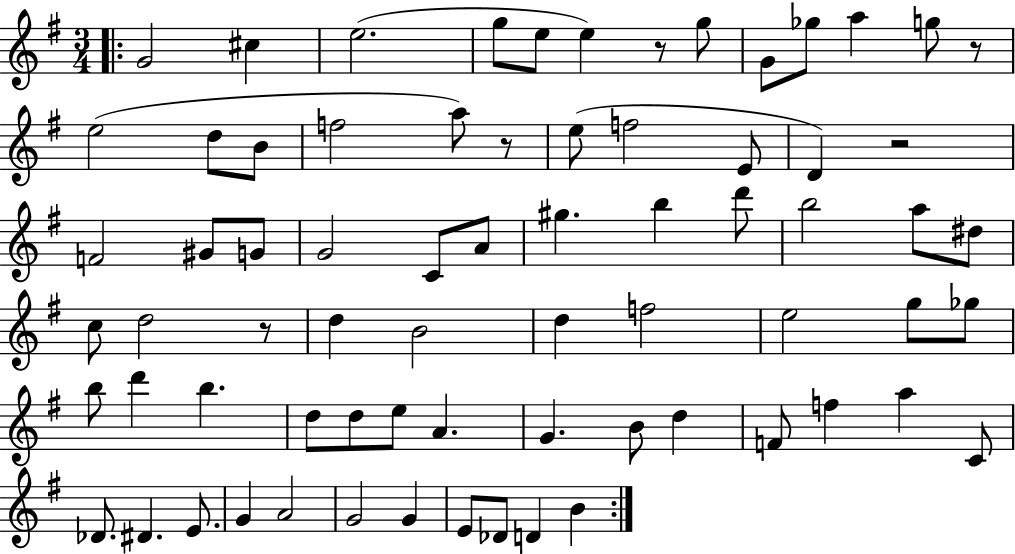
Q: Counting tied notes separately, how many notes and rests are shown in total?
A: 71